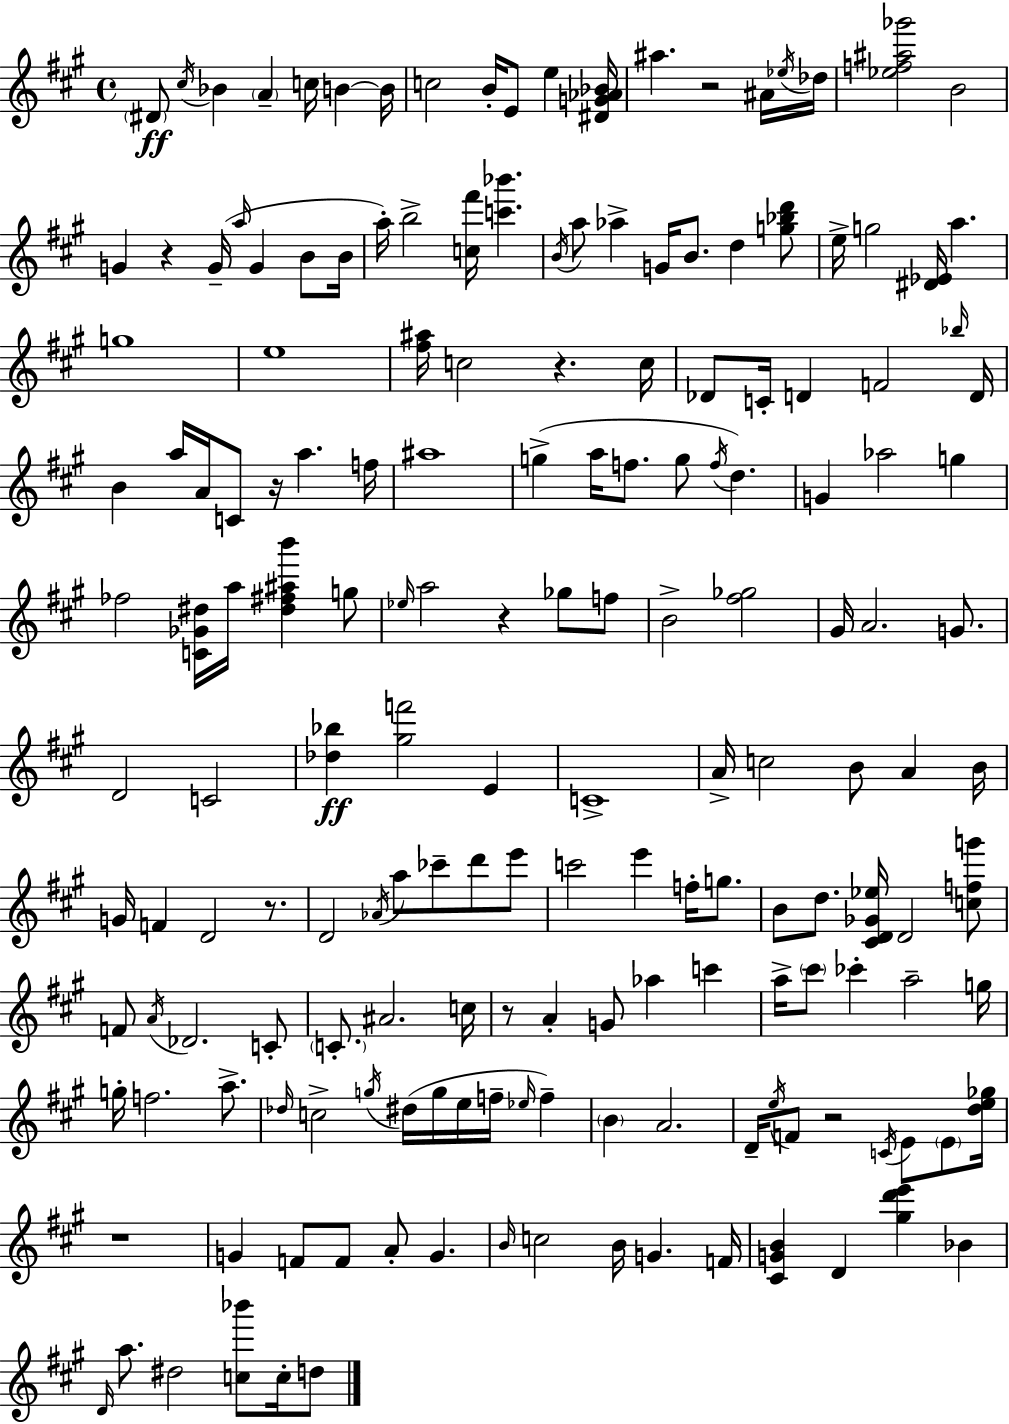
{
  \clef treble
  \time 4/4
  \defaultTimeSignature
  \key a \major
  \parenthesize dis'8\ff \acciaccatura { cis''16 } bes'4 \parenthesize a'4-- c''16 b'4~ b'16 | c''2 b'16-. e'8 e''4 <dis' g' aes' bes'>16 | ais''4. r2 ais'16 \acciaccatura { ees''16 } des''16 | <ees'' f'' ais'' ges'''>2 b'2 | \break g'4 r4 g'16--( \grace { a''16 } g'4 b'8 b'16 | a''16-.) b''2-> <c'' fis'''>16 <c''' bes'''>4. | \acciaccatura { b'16 } a''8 aes''4-> g'16 b'8. d''4 <g'' bes'' d'''>8 | e''16-> g''2 <dis' ees'>16 a''4. | \break g''1 | e''1 | <fis'' ais''>16 c''2 r4. c''16 | des'8 c'16-. d'4 f'2 \grace { bes''16 } d'16 | \break b'4 a''16 a'16 c'8 r16 a''4. f''16 | ais''1 | g''4->( a''16 f''8. g''8 \acciaccatura { f''16 }) d''4. | g'4 aes''2 g''4 | \break fes''2 <c' ges' dis''>16 a''16 <dis'' fis'' ais'' b'''>4 g''8 | \grace { ees''16 } a''2 r4 ges''8 f''8 | b'2-> <fis'' ges''>2 | gis'16 a'2. g'8. | \break d'2 c'2 | <des'' bes''>4\ff <gis'' f'''>2 e'4 | c'1-> | a'16-> c''2 b'8 a'4 b'16 | \break g'16 f'4 d'2 r8. | d'2 \acciaccatura { aes'16 } a''8 ces'''8-- d'''8 e'''8 | c'''2 e'''4 f''16-. g''8. | b'8 d''8. <cis' d' ges' ees''>16 d'2 <c'' f'' g'''>8 | \break f'8 \acciaccatura { a'16 } des'2. c'8-. | \parenthesize c'8.-. ais'2. c''16 | r8 a'4-. g'8 aes''4 c'''4 | a''16-> \parenthesize cis'''8 ces'''4-. a''2-- g''16 | \break g''16-. f''2. a''8.-> | \grace { des''16 } c''2-> \acciaccatura { g''16 } dis''16( g''16 e''16 f''16-- \grace { ees''16 }) f''4-- | \parenthesize b'4 a'2. | d'16-- \acciaccatura { e''16 } f'8 r2 \acciaccatura { c'16 } e'8 \parenthesize e'8 <d'' e'' ges''>16 | \break r1 | g'4 f'8 f'8 a'8-. g'4. | \grace { b'16 } c''2 b'16 g'4. f'16 | <cis' g' b'>4 d'4 <gis'' d''' e'''>4 bes'4 | \break \grace { d'16 } a''8. dis''2 <c'' bes'''>8 c''16-. d''8 | \bar "|."
}